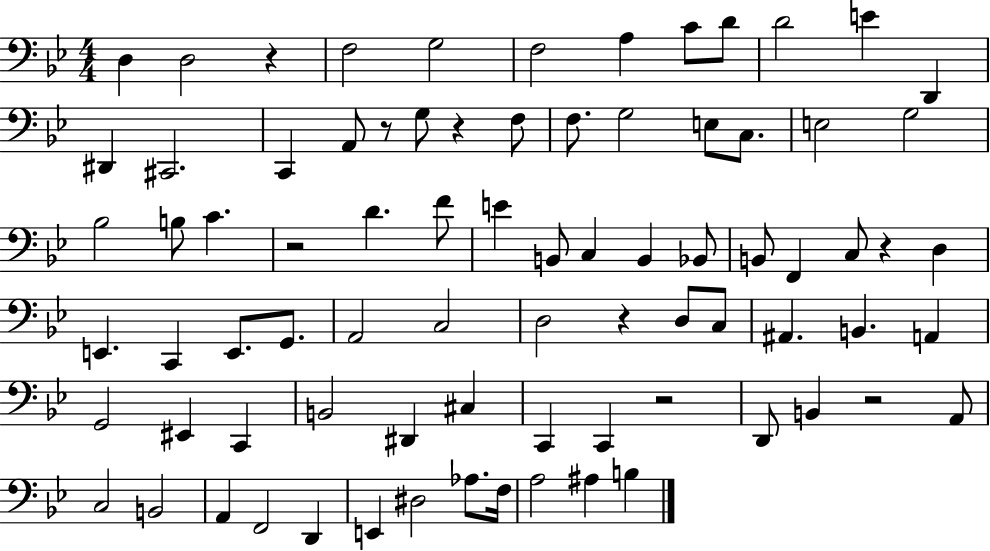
D3/q D3/h R/q F3/h G3/h F3/h A3/q C4/e D4/e D4/h E4/q D2/q D#2/q C#2/h. C2/q A2/e R/e G3/e R/q F3/e F3/e. G3/h E3/e C3/e. E3/h G3/h Bb3/h B3/e C4/q. R/h D4/q. F4/e E4/q B2/e C3/q B2/q Bb2/e B2/e F2/q C3/e R/q D3/q E2/q. C2/q E2/e. G2/e. A2/h C3/h D3/h R/q D3/e C3/e A#2/q. B2/q. A2/q G2/h E#2/q C2/q B2/h D#2/q C#3/q C2/q C2/q R/h D2/e B2/q R/h A2/e C3/h B2/h A2/q F2/h D2/q E2/q D#3/h Ab3/e. F3/s A3/h A#3/q B3/q